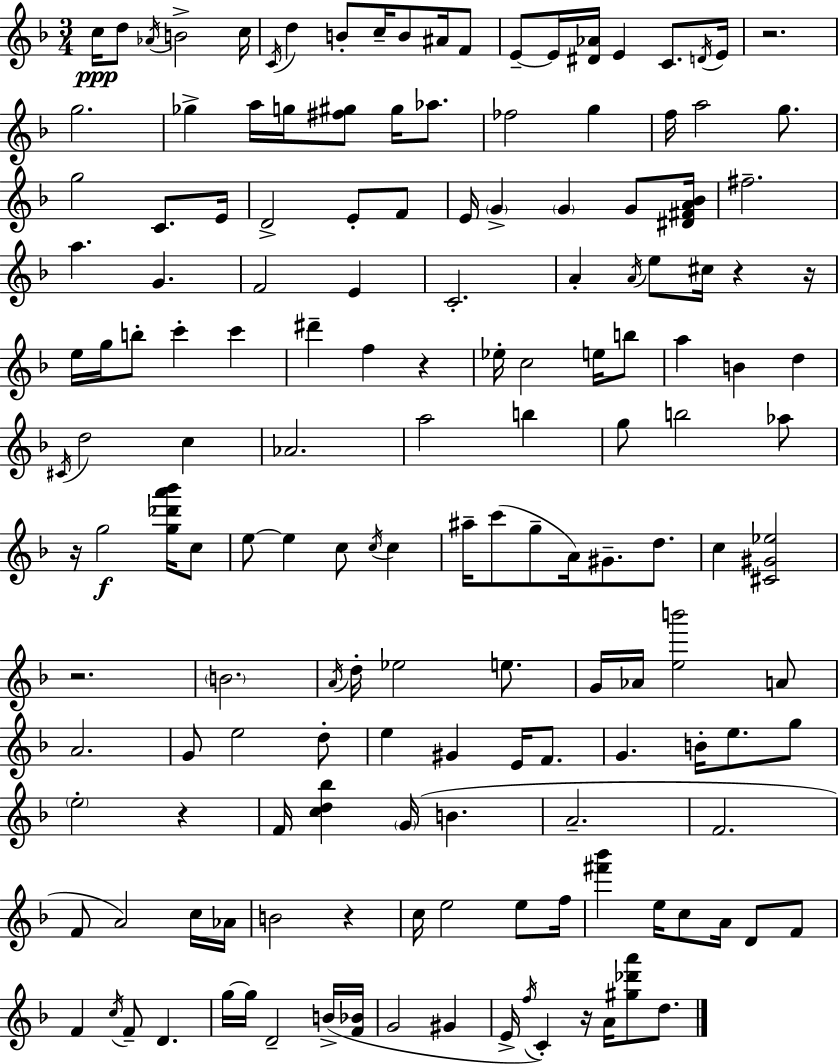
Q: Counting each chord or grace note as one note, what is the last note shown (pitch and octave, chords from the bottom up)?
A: D5